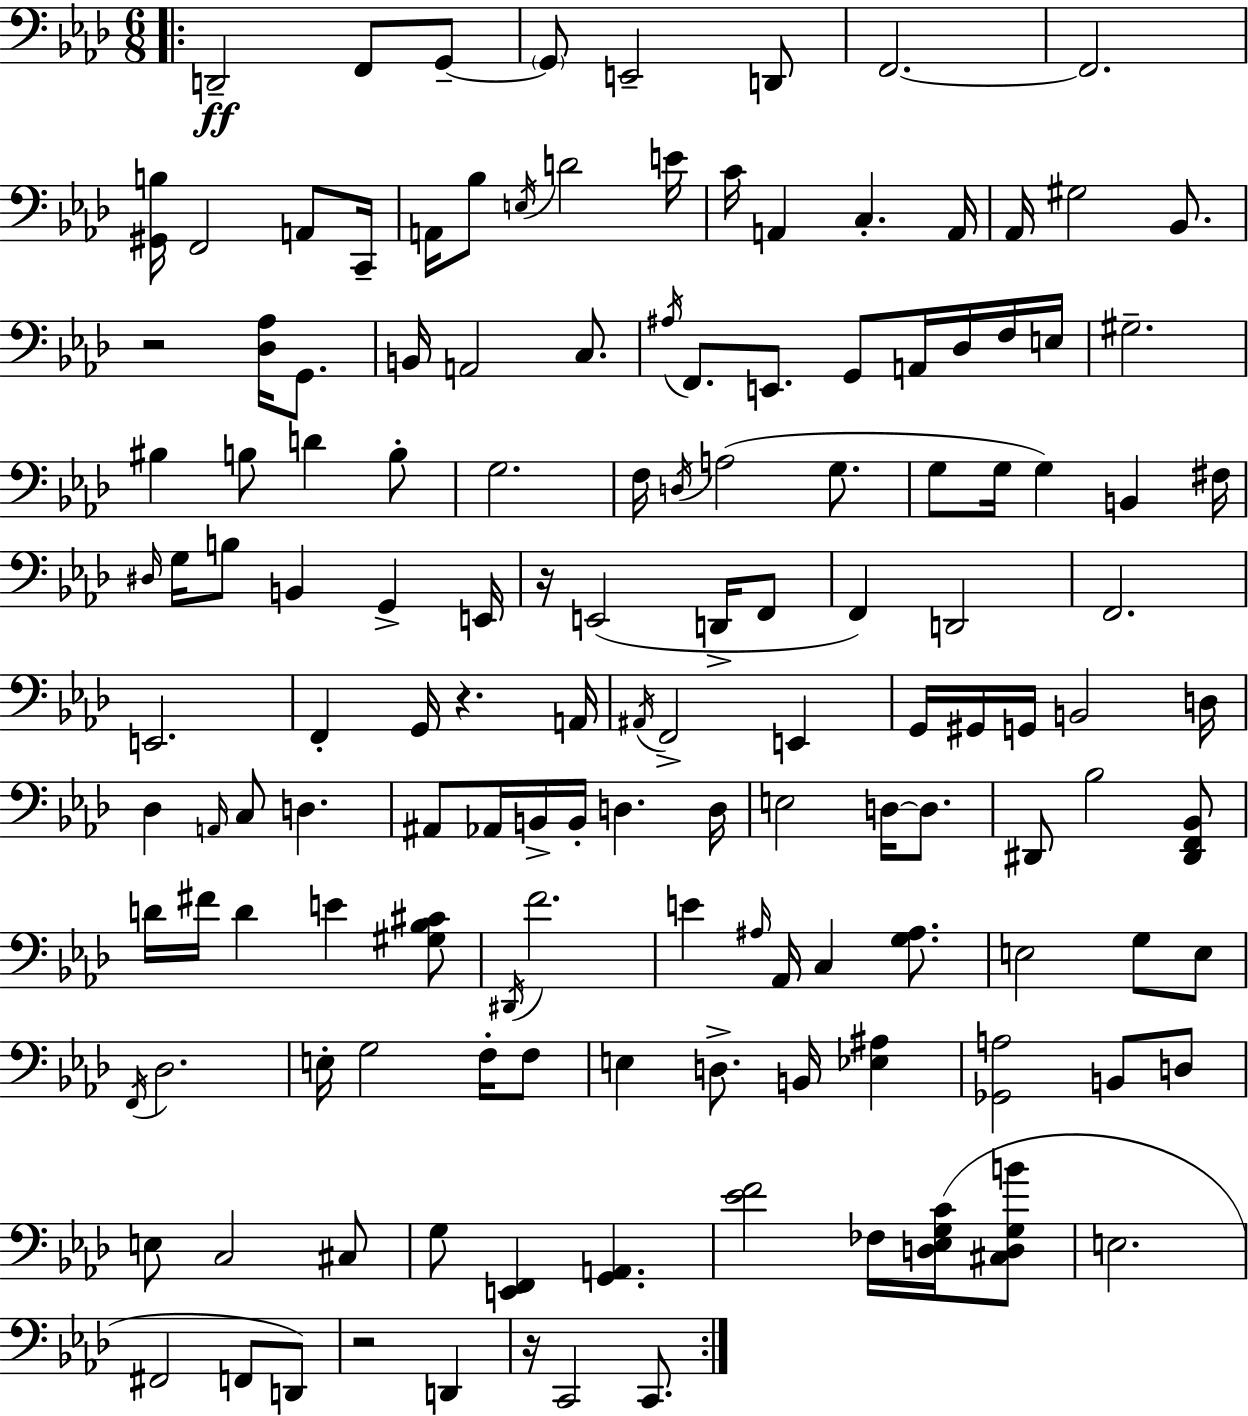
X:1
T:
M:6/8
L:1/8
K:Fm clef=bass
|: !ff!!tenuto!=D,,4 F,, !tenuto!G,,- | G,, !tenuto!=E,,4 =D,, | F,,6- | F,,6 |
[^G,,=B,]/2 F,,4 =A,, !tenuto!C,,/2 | =A,,/2 B, {/=E,/2} =D4 =E/2 | C/2 =A,,2 .C,3 =A,,/2 | A,,/2 ^G,4 B,,3/2 |
z4 [D,A,]/2 G,,3/2 | =B,,/2 =A,,4 C,3/2 | {/^A,/2} F,,3/2 =E,,3/2 G,, =A,,/2 D,/2 F,/2 =E,/2 | !tenuto!^G,6 |
^B,2 =B, =D2 .=B, | G,6 | F,/2 {/=D,/2} (=A,4 G,3/2 | G, G,/2 G,2) =B,,2 ^F,/2 |
{^D,/2} G,/2 =B, =B,,2 !accent!G,,2 =E,,/2 | z/2 (=E,,4 !accent!=D,,/2 F,, | F,,2) =D,,4 | F,,6 |
=E,,6 | .F,,2 G,,/2 z3 =A,,/2 | {/^A,,/2} !accent!F,,4 =E,,2 | G,,/2 ^G,,/2 =G,,/2 =B,,4 =D,/2 |
D,2 {=A,,/2} C, =D,3 | ^A,, _A,,/2 !accent!=B,,/2 .=B,,/2 =D,3 =D,/2 | =E,4 =D,/2- =D,3/2 | ^D,, B,4 [^D,,F,,B,,] |
=D/2 ^F/2 =D2 =E2 [^G,B,^C] | {/^D,,/2} F6 | =E2 {^A,/2} _A,,/2 C,2 [G,^A,]3/2 | =E,4 G, =E, |
{/F,,/2} D,6 | .=E,/2 G,4 .F,/2 F, | =E,2 !accent!=D,3/2 =B,,/2 [_E,^A,]2 | [_G,,=A,]4 =B,, =D, |
=E, C,4 ^C, | G, [=E,,F,,]2 [G,,=A,,]3 | [EF]4 _F,/2 ([=D,E,G,C]/2 [^C,=D,G,=B] | =E,6 |
^F,,4 =F,, =D,,) | z4 =D,,2 | z/2 C,,4 C,,3/2 :|